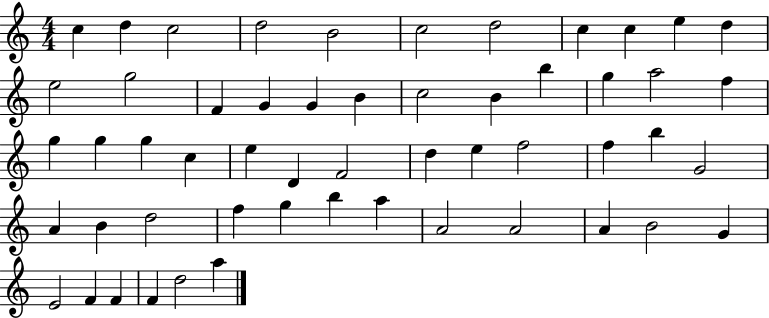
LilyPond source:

{
  \clef treble
  \numericTimeSignature
  \time 4/4
  \key c \major
  c''4 d''4 c''2 | d''2 b'2 | c''2 d''2 | c''4 c''4 e''4 d''4 | \break e''2 g''2 | f'4 g'4 g'4 b'4 | c''2 b'4 b''4 | g''4 a''2 f''4 | \break g''4 g''4 g''4 c''4 | e''4 d'4 f'2 | d''4 e''4 f''2 | f''4 b''4 g'2 | \break a'4 b'4 d''2 | f''4 g''4 b''4 a''4 | a'2 a'2 | a'4 b'2 g'4 | \break e'2 f'4 f'4 | f'4 d''2 a''4 | \bar "|."
}